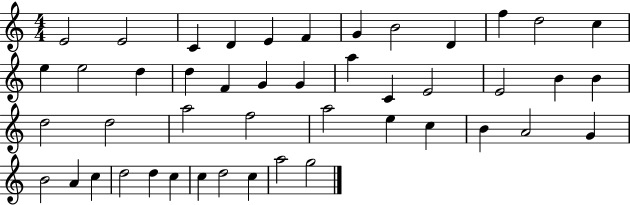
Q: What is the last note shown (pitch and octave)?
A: G5